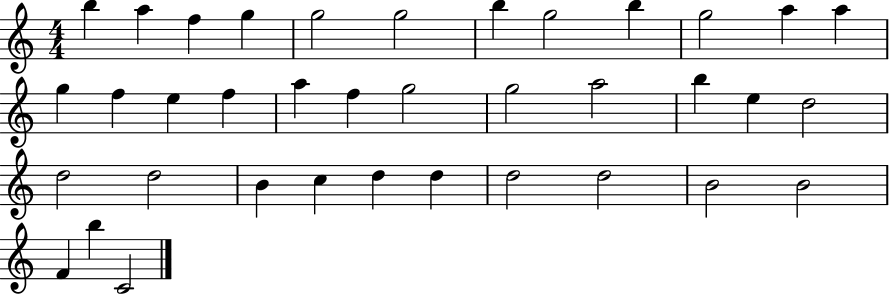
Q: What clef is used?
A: treble